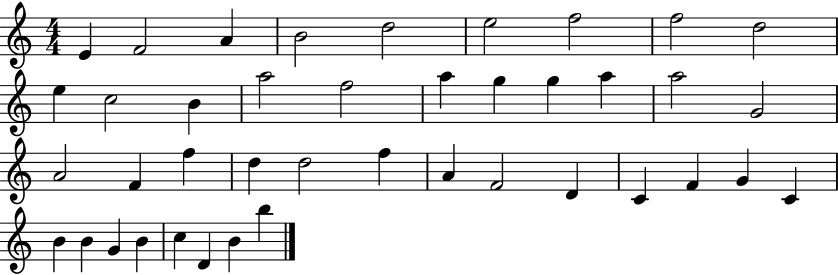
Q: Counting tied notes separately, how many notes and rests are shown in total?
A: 41